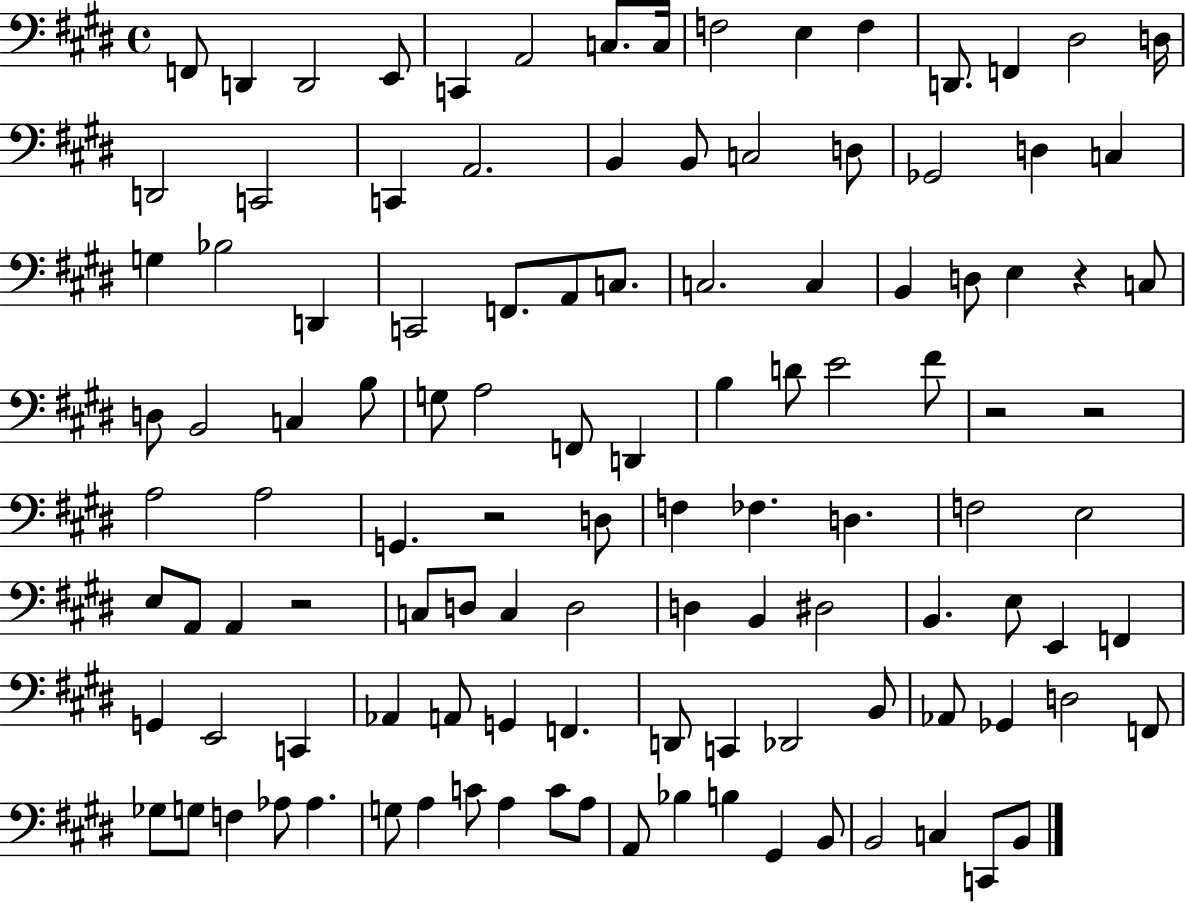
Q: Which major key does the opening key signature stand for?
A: E major